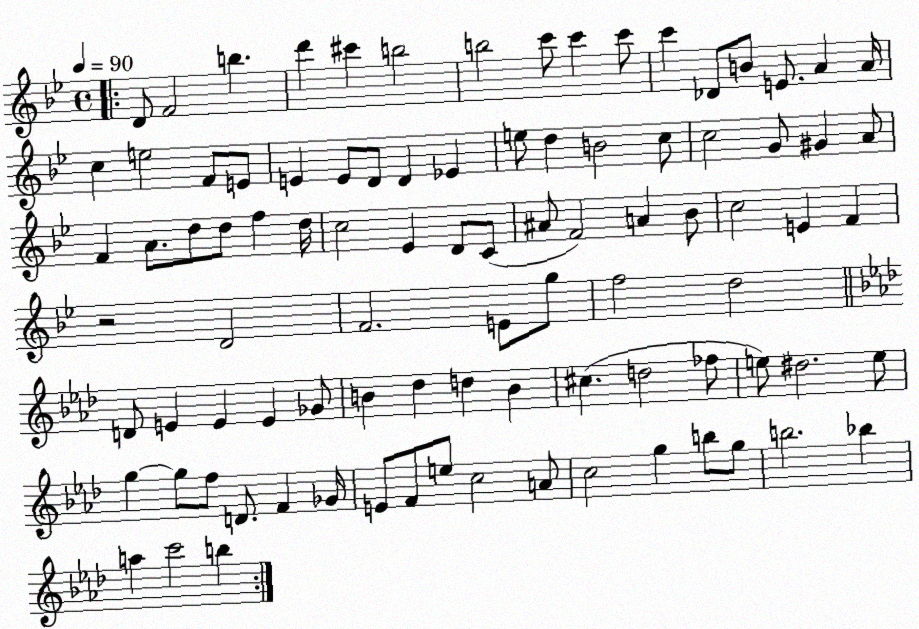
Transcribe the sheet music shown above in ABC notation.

X:1
T:
M:C
L:1/8
Q:1/4=90
K:Bb
|: D F4 =b3 | d'2 ^c'2 =b4 | =b4 c' c'2 c' | c'2 _D =B =E3/2 A2 A/2 |
c2 =e4 F =E | =E2 =E D D2 _E2 | =e d2 =B4 c | c4 G ^G2 A |
F2 A3/2 d d f2 d/2 | c4 E2 D (C | ^A F4) =A2 B | c4 =E2 F2 |
z4 D4 | F6 =E g | f4 d4 ||
K:Ab
=D =E2 =E2 =E2 _G | =B2 d2 =d2 =B2 | (^c3 =d4 _f | =e) ^d6 =e |
g2- g f =D3/2 F2 _G/2 | =E F =e c4 =A | c4 g2 =b g | =b6 _b2 |
=a2 c'4 =b2 :|